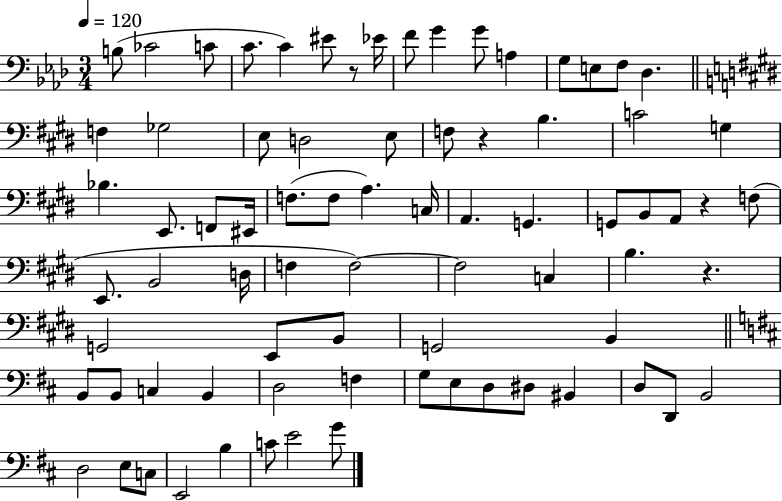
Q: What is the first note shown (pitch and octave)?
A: B3